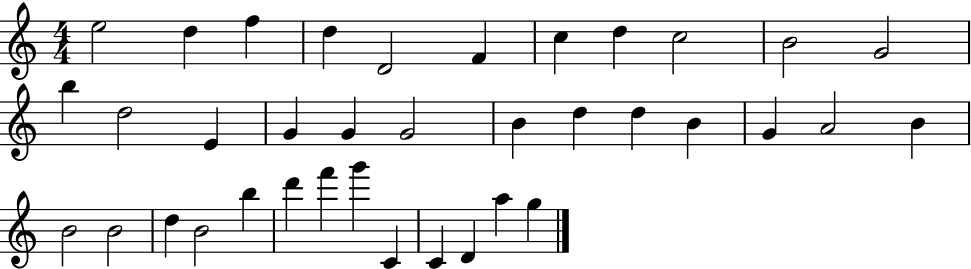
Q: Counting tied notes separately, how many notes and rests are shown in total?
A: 37